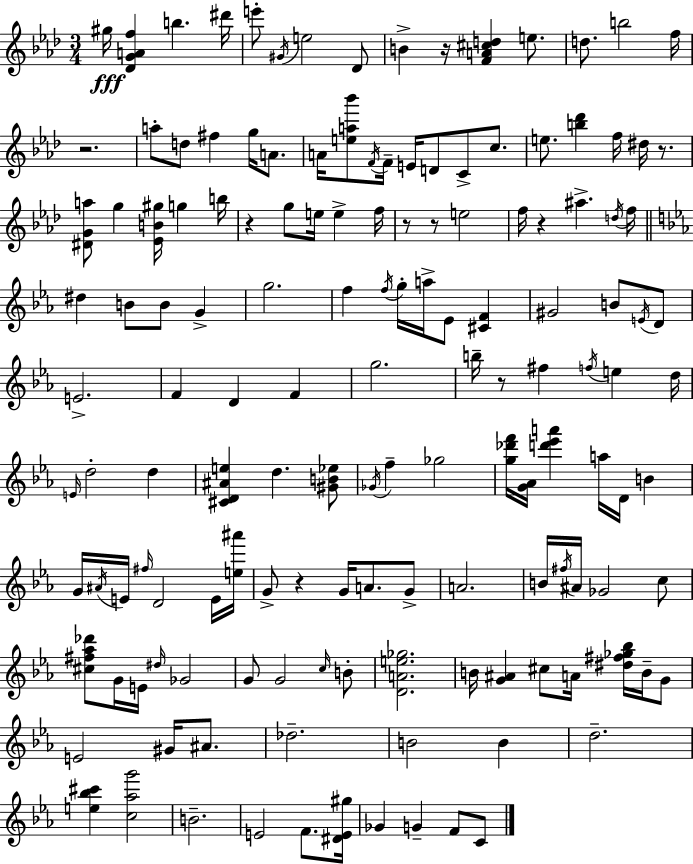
{
  \clef treble
  \numericTimeSignature
  \time 3/4
  \key f \minor
  gis''16\fff <des' g' a' f''>4 b''4. dis'''16 | e'''8-. \acciaccatura { gis'16 } e''2 des'8 | b'4-> r16 <f' a' cis'' d''>4 e''8. | d''8. b''2 f''16 | \break r2. | a''8-. d''8 fis''4 g''16 a'8. | a'16 <e'' a'' bes'''>8 \acciaccatura { f'16 } f'16-- e'16 d'8 c'8-> c''8. | e''8. <b'' des'''>4 f''16 dis''16 r8. | \break <dis' g' a''>8 g''4 <ees' b' gis''>16 g''4 b''16 | r4 g''8 e''16 e''4-> f''16 | r8 r8 e''2 | f''16 r4 ais''4.-> \acciaccatura { d''16 } f''16 | \break \bar "||" \break \key c \minor dis''4 b'8 b'8 g'4-> | g''2. | f''4 \acciaccatura { f''16 } g''16-. a''16-> ees'8 <cis' f'>4 | gis'2 b'8 \acciaccatura { e'16 } d'8 | \break e'2.-> | f'4 d'4 f'4 | g''2. | b''16-- r8 fis''4 \acciaccatura { f''16 } e''4 d''16 | \break \grace { e'16 } d''2-. d''4 | <cis' d' ais' e''>4 d''4. <gis' b' ees''>8 | \acciaccatura { ges'16 } f''4-- ges''2 | <g'' des''' f'''>16 <g' aes'>16 <d''' ees''' a'''>4 a''16 d'16 b'4 | \break g'16 \acciaccatura { ais'16 } e'16 \grace { fis''16 } d'2 e'16 <e'' ais'''>16 | g'8-> r4 g'16 a'8. g'8-> | a'2. | b'16 \acciaccatura { fis''16 } ais'16 ges'2 c''8 | \break <cis'' fis'' aes'' des'''>8 g'16 e'16 \grace { dis''16 } ges'2 | g'8 g'2 \grace { c''16 } b'8-. | <d' a' e'' ges''>2. | b'16 <g' ais'>4 cis''8 a'16 <dis'' fis'' ges'' bes''>16 b'16-- g'8 | \break e'2 gis'16 ais'8. | des''2.-- | b'2 b'4 | d''2.-- | \break <e'' bes'' cis'''>4 <c'' aes'' g'''>2 | b'2.-- | e'2 f'8. <dis' e' gis''>16 | ges'4 g'4-- f'8 c'8 | \break \bar "|."
}